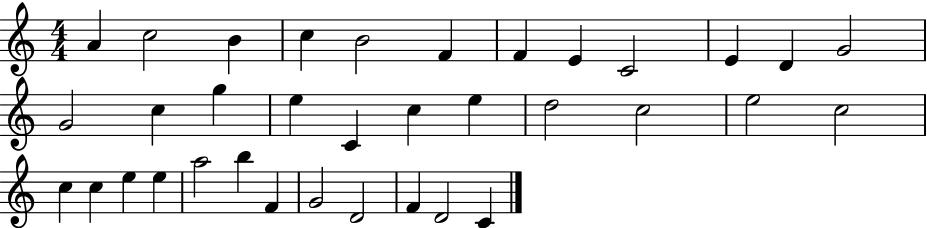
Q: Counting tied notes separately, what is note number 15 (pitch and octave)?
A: G5